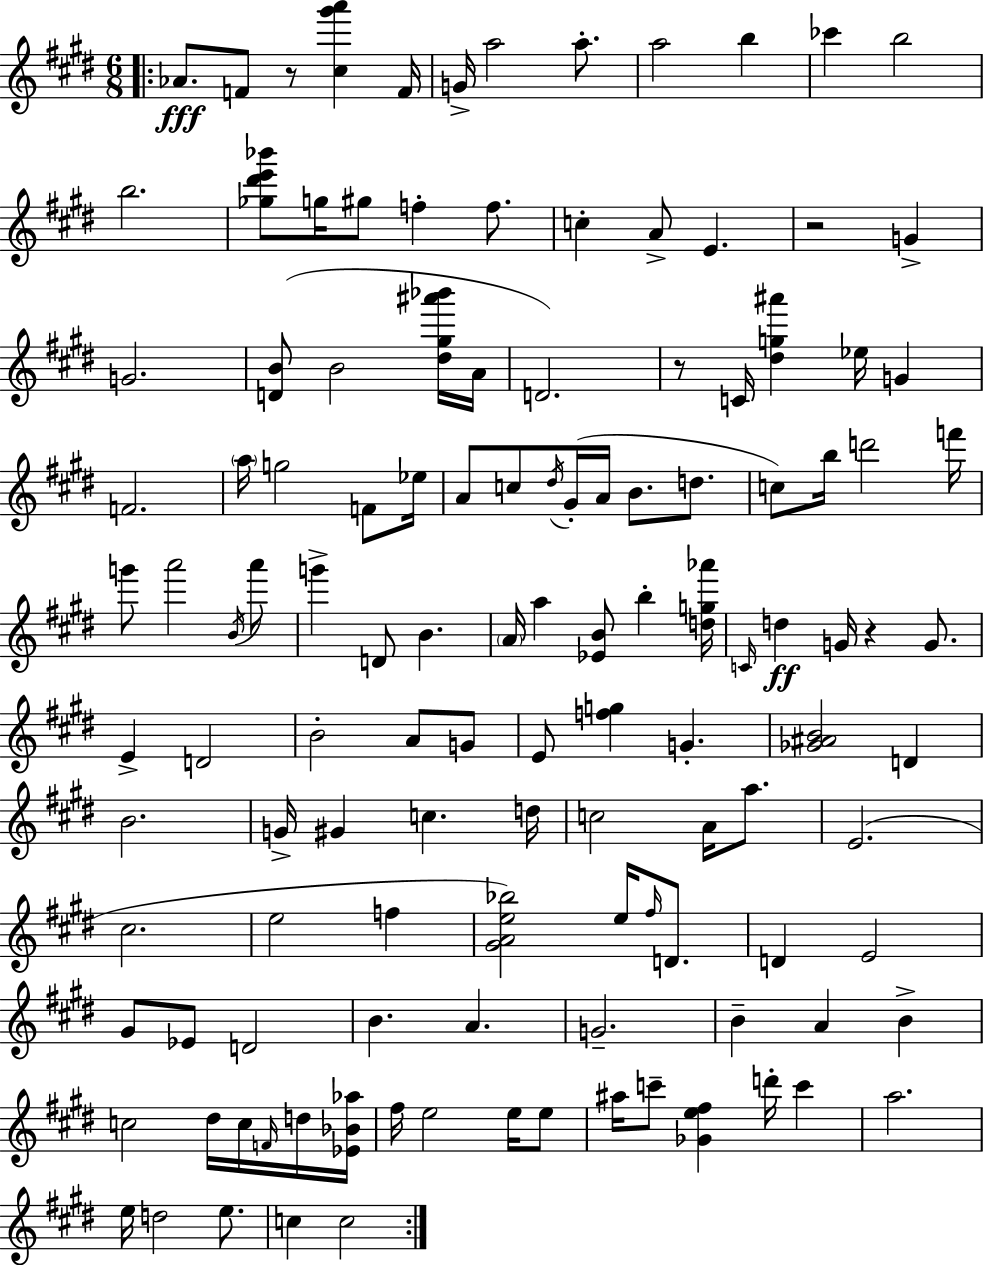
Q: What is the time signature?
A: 6/8